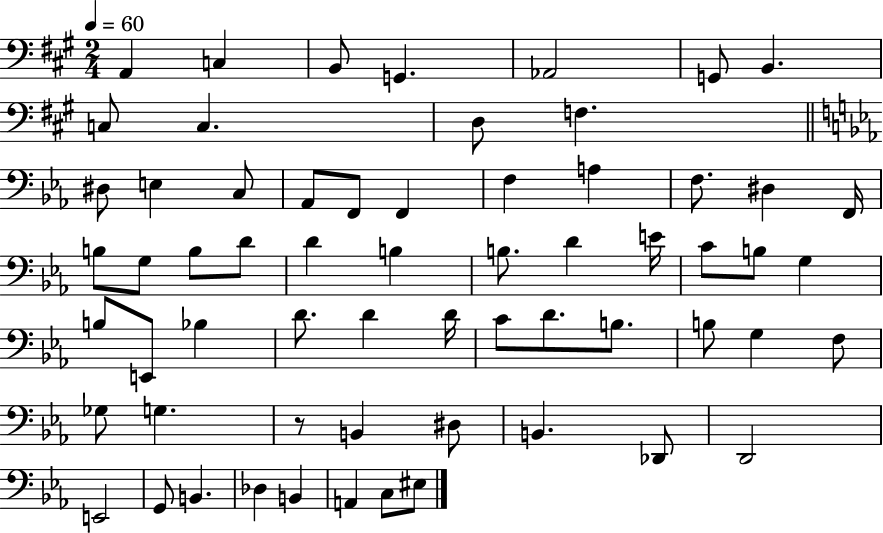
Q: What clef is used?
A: bass